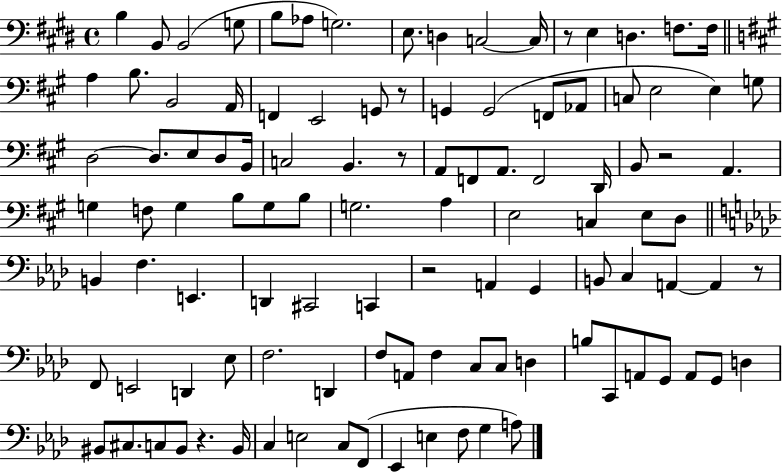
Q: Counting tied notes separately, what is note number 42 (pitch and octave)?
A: D2